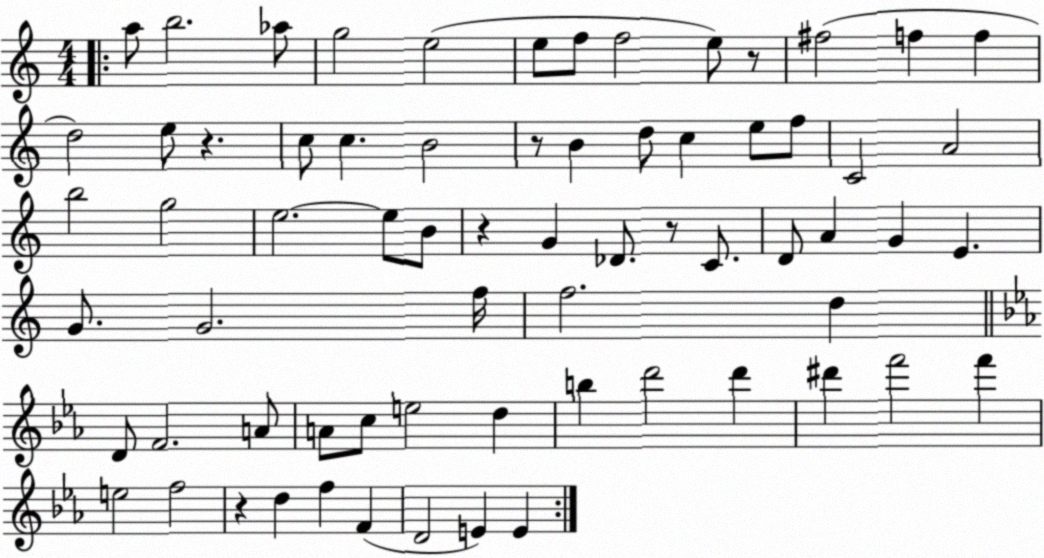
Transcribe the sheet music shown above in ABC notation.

X:1
T:
M:4/4
L:1/8
K:C
|: a b6 _a | g4 (e4 | e f f4 e) z | (^f4 =f2 =f2 |
d4) e z3 | c c3 B4 | z B2 d c2 e f | C4 A4 |
b4 g4 | e6- e B | z2 G2 _D3/2 z C3/2 | D A2 G2 E3 |
G3/2 G6 f/2 | f6 d2 ||
K:Cm
D F6 =A | =A c =e4 d2 | =b2 d'4 d'2 | ^d'2 f'4 f'2 |
=e4 f4 | z2 d2 f2 (F2 | D4 =E2) =E2 :|